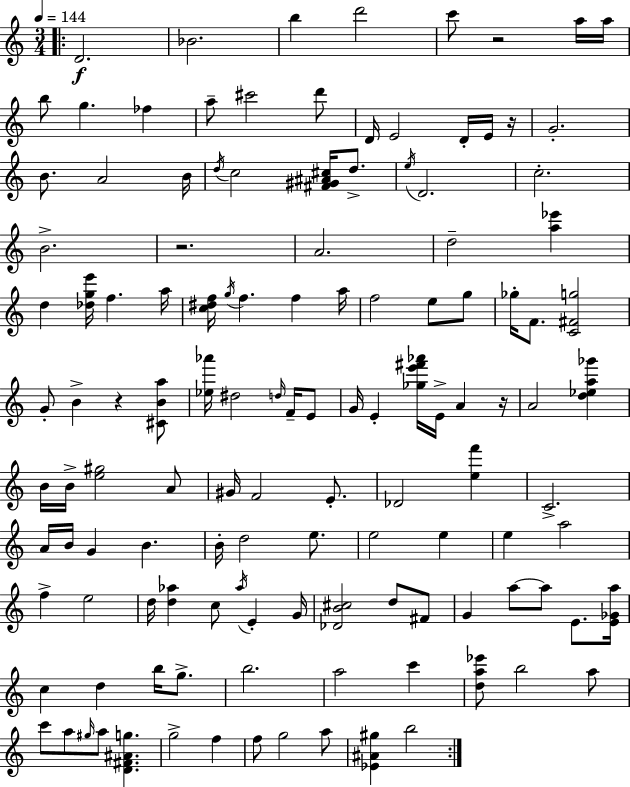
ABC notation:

X:1
T:
M:3/4
L:1/8
Q:1/4=144
K:C
|: !f!D6 | _B6 | b2 d'4 | c' z4 a/2 a/2 |
b g3 _f2 | !tenuto!a ^c'4 d' | D/2 E4 .D/2 E/2 z/2 | .G6 |
B3/2 A4 B/2 | {/d/2} c4 [^F^G^A^c]/2 !accent!d3/2 | {/e/2} D6 | .c6 |
!accent!B6 | z6 | A6 | !tenuto!d4 [a_e']2 |
d2 [_dge']/2 f3 a/2 | [c^df]/2 {/g/2} f3 f2 a/2 | f4 e g | ._g/2 F3/2 [C^F=g]4 |
.G !accent!B2 z2 [^CBa] | [_e_a']/2 ^d4 {=d/2} !tenuto!F/2 =E | G/2 .E2 [_ge'^f'_a']/2 !accent!E/2 =A2 z/2 | A4 [d_ea_g']2 |
B/2 !accent!B/2 [e^g]4 A | ^G/2 F4 .E3/2 | _D4 [ef']2 | !accent!C6 |
A/2 B/2 G2 B3 | .B/2 d4 e3/2 | e4 e2 | e2 a4 |
!accent!f2 e4 | d/2 [d_a]2 c {/_a/2} .E2 G/2 | [_DB^c]4 =d ^F | G2 a- a E3/2 [E_Ga]/2 |
c2 d2 b/2 !accent!g3/2 | b6 | a4 c'2 | [da_e'] b4 a |
c' a {^g/2} a [D^F^A=g]3 | !accent!g4 f2 | f g4 a | [_E^A^g]2 b4 :|